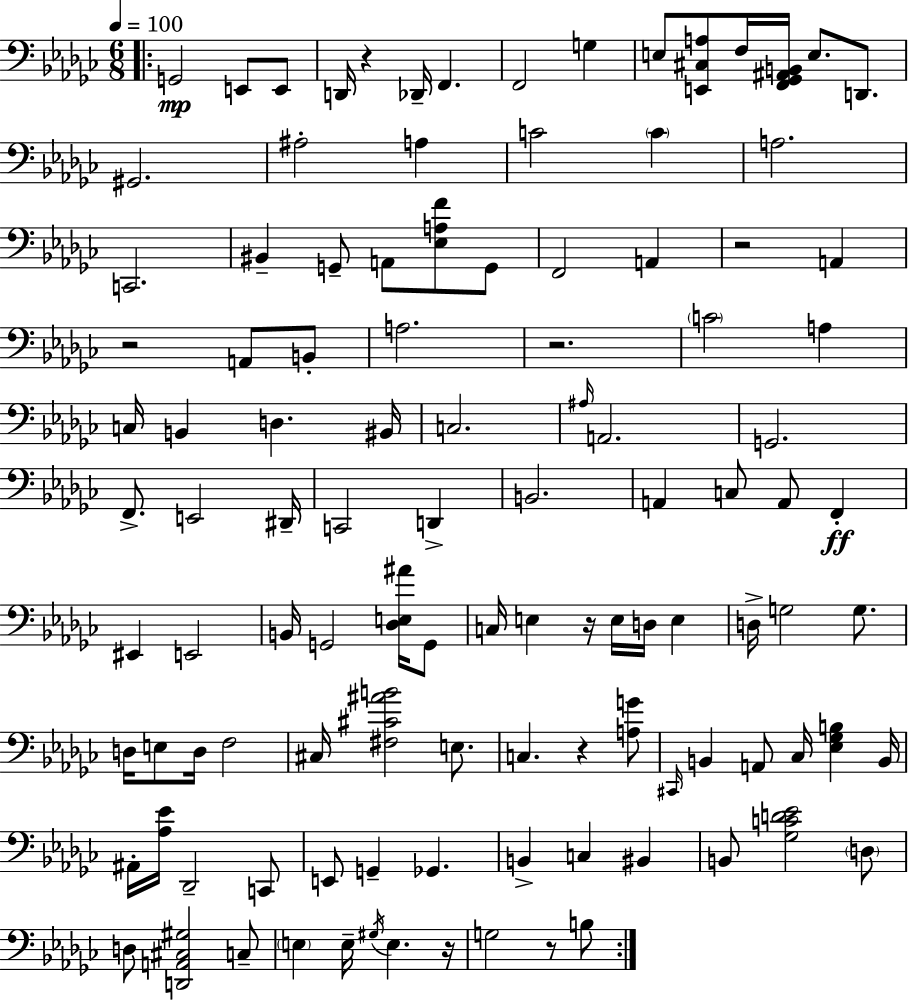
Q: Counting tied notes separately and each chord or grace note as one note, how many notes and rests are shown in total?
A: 111